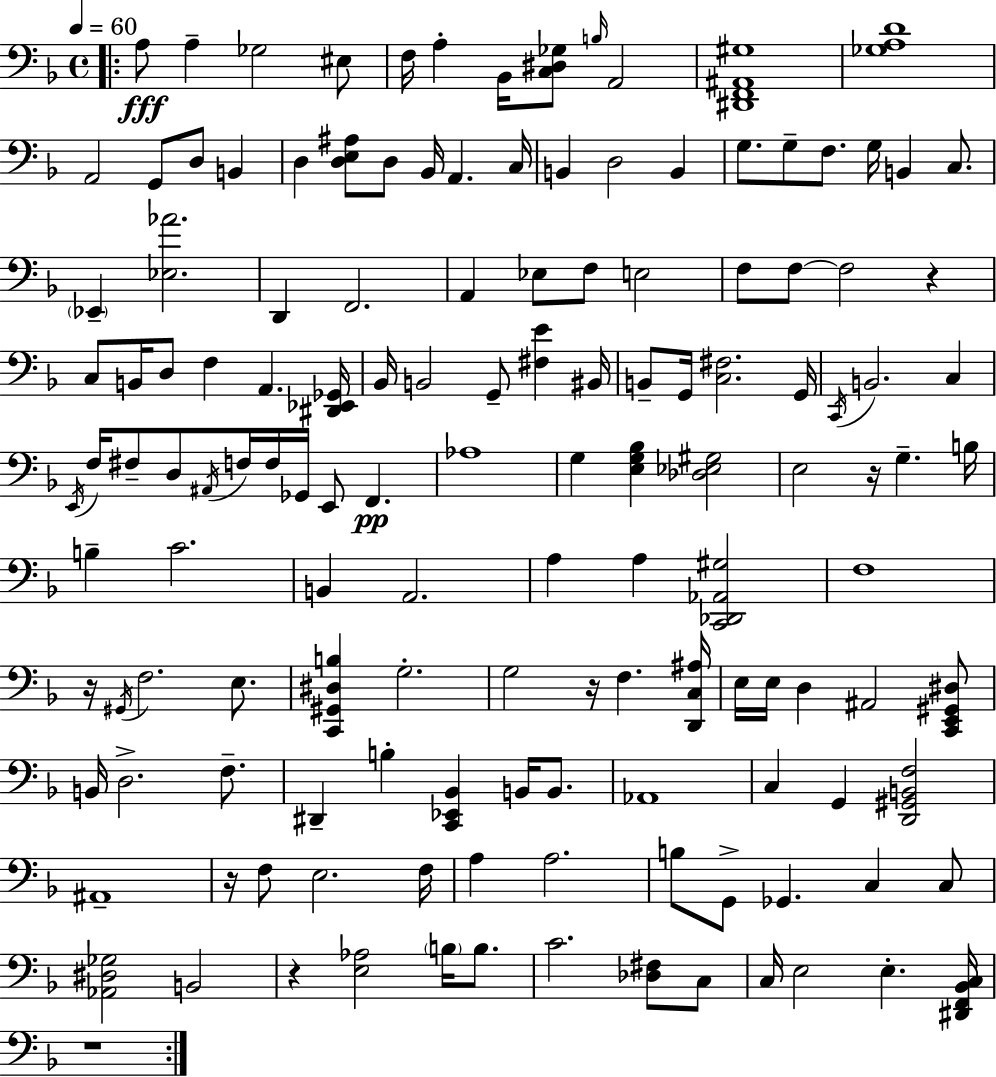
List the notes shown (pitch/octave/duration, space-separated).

A3/e A3/q Gb3/h E#3/e F3/s A3/q Bb2/s [C3,D#3,Gb3]/e {B3/s} A2/h [D#2,F2,A#2,G#3]/w [Gb3,A3,D4]/w A2/h G2/e D3/e B2/q D3/q [D3,E3,A#3]/e D3/e Bb2/s A2/q. C3/s B2/q D3/h B2/q G3/e. G3/e F3/e. G3/s B2/q C3/e. Eb2/q [Eb3,Ab4]/h. D2/q F2/h. A2/q Eb3/e F3/e E3/h F3/e F3/e F3/h R/q C3/e B2/s D3/e F3/q A2/q. [D#2,Eb2,Gb2]/s Bb2/s B2/h G2/e [F#3,E4]/q B#2/s B2/e G2/s [C3,F#3]/h. G2/s {C2/s} B2/h. C3/q {E2/s} F3/s F#3/e D3/e {A#2/s} F3/s F3/s Gb2/s E2/e F2/q. Ab3/w G3/q [E3,G3,Bb3]/q [Db3,Eb3,G#3]/h E3/h R/s G3/q. B3/s B3/q C4/h. B2/q A2/h. A3/q A3/q [C2,Db2,Ab2,G#3]/h F3/w R/s {G#2/s} F3/h. E3/e. [C2,G#2,D#3,B3]/q G3/h. G3/h R/s F3/q. [D2,C3,A#3]/s E3/s E3/s D3/q A#2/h [C2,E2,G#2,D#3]/e B2/s D3/h. F3/e. D#2/q B3/q [C2,Eb2,Bb2]/q B2/s B2/e. Ab2/w C3/q G2/q [D2,G#2,B2,F3]/h A#2/w R/s F3/e E3/h. F3/s A3/q A3/h. B3/e G2/e Gb2/q. C3/q C3/e [Ab2,D#3,Gb3]/h B2/h R/q [E3,Ab3]/h B3/s B3/e. C4/h. [Db3,F#3]/e C3/e C3/s E3/h E3/q. [D#2,F2,Bb2,C3]/s R/w